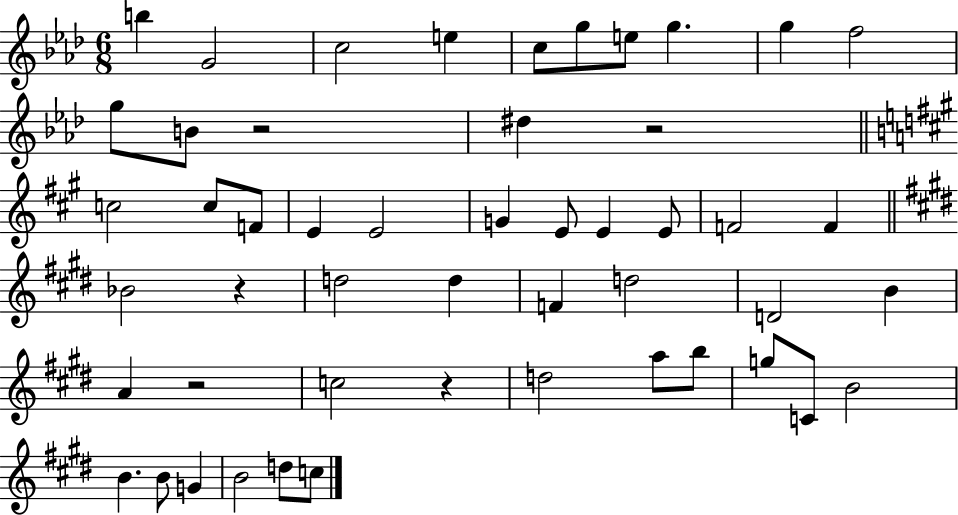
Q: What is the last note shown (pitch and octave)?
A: C5